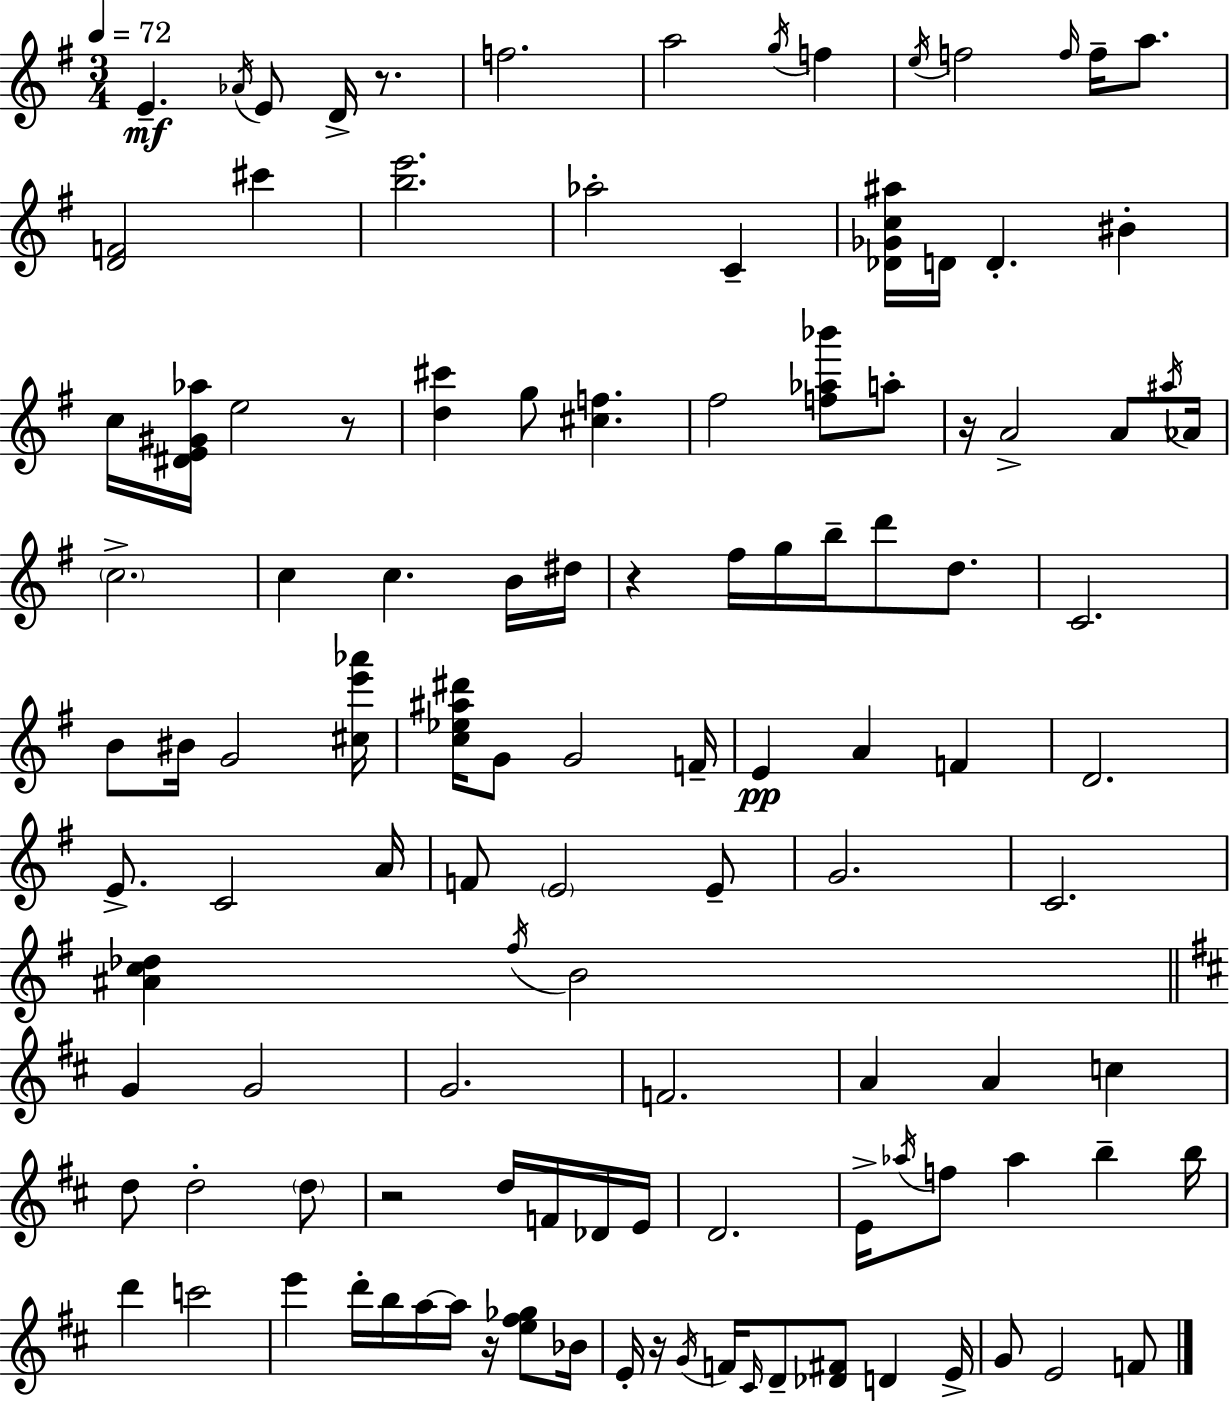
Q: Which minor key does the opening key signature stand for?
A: E minor